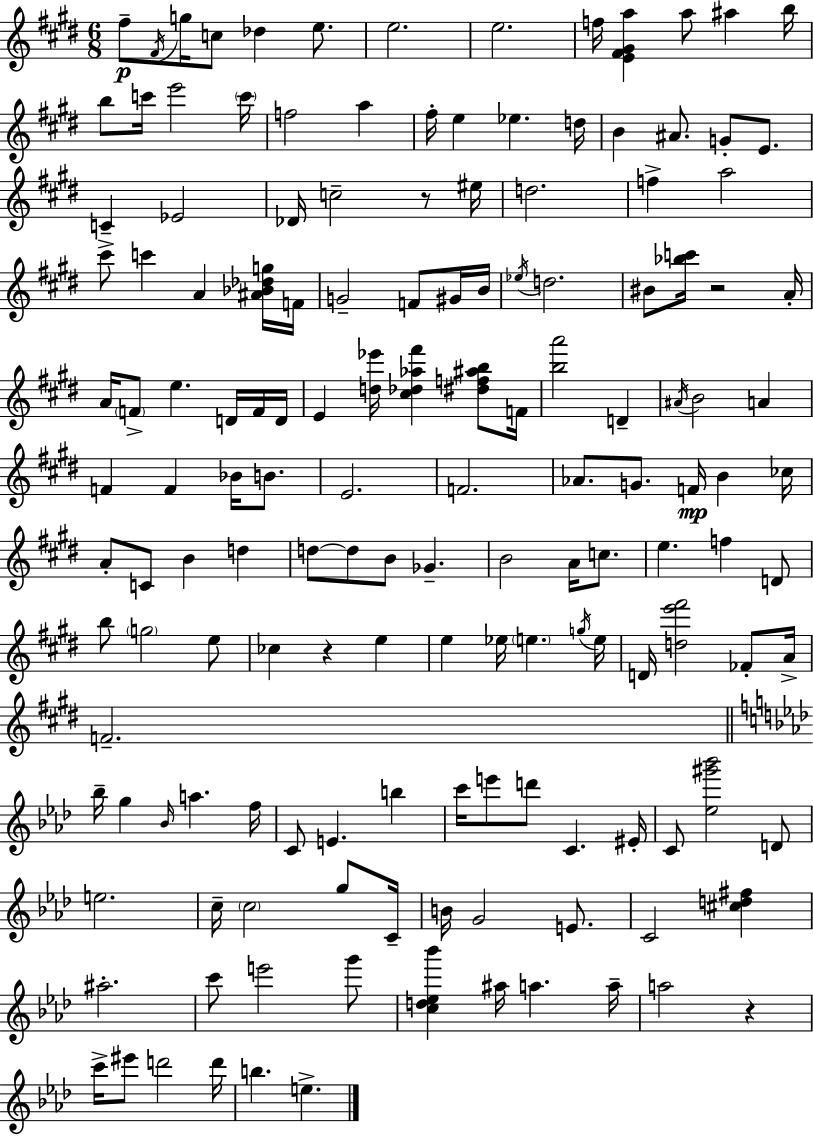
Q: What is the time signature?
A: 6/8